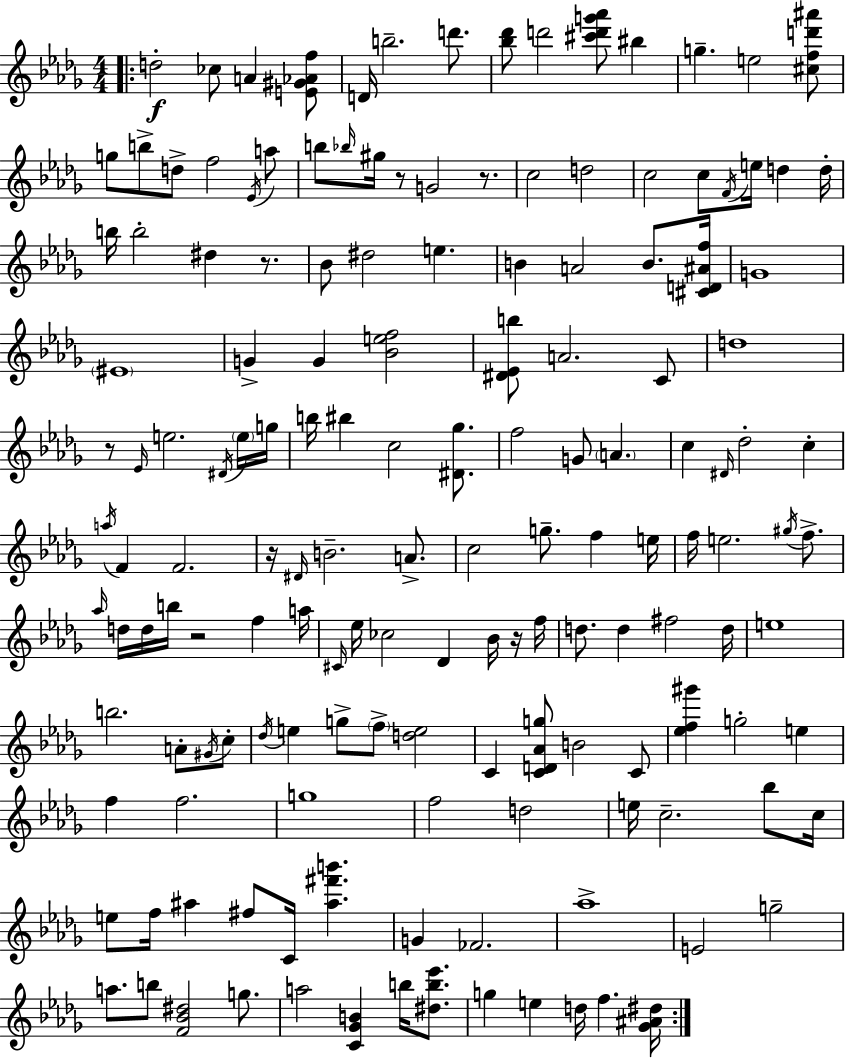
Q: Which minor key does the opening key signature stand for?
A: Bb minor